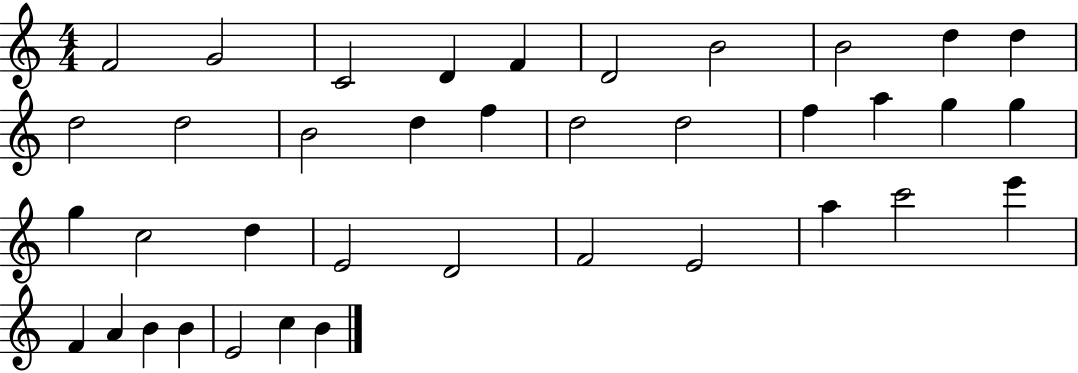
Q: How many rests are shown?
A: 0